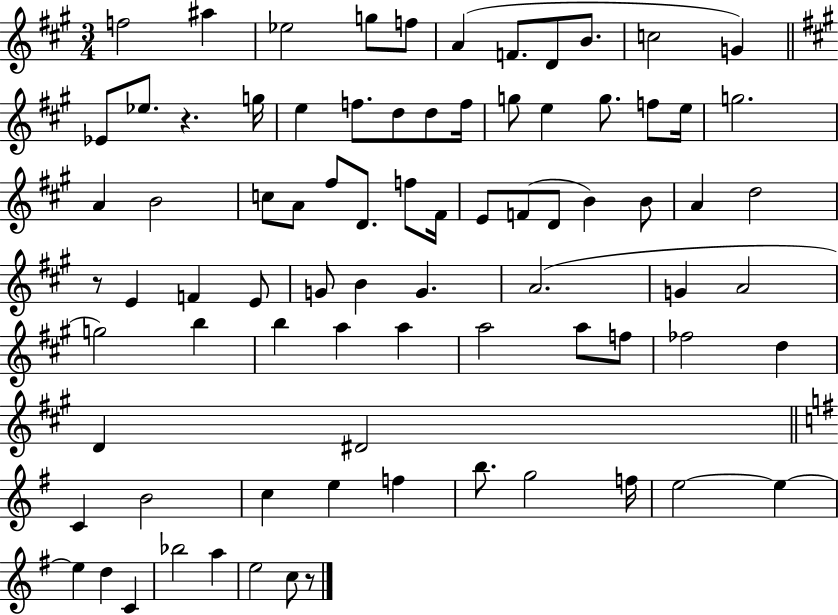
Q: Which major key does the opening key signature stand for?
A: A major